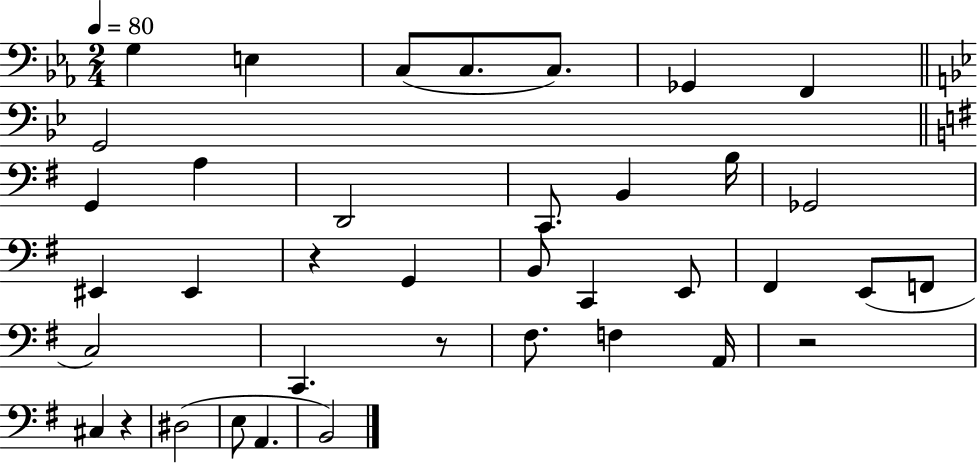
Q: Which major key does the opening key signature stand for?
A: Eb major